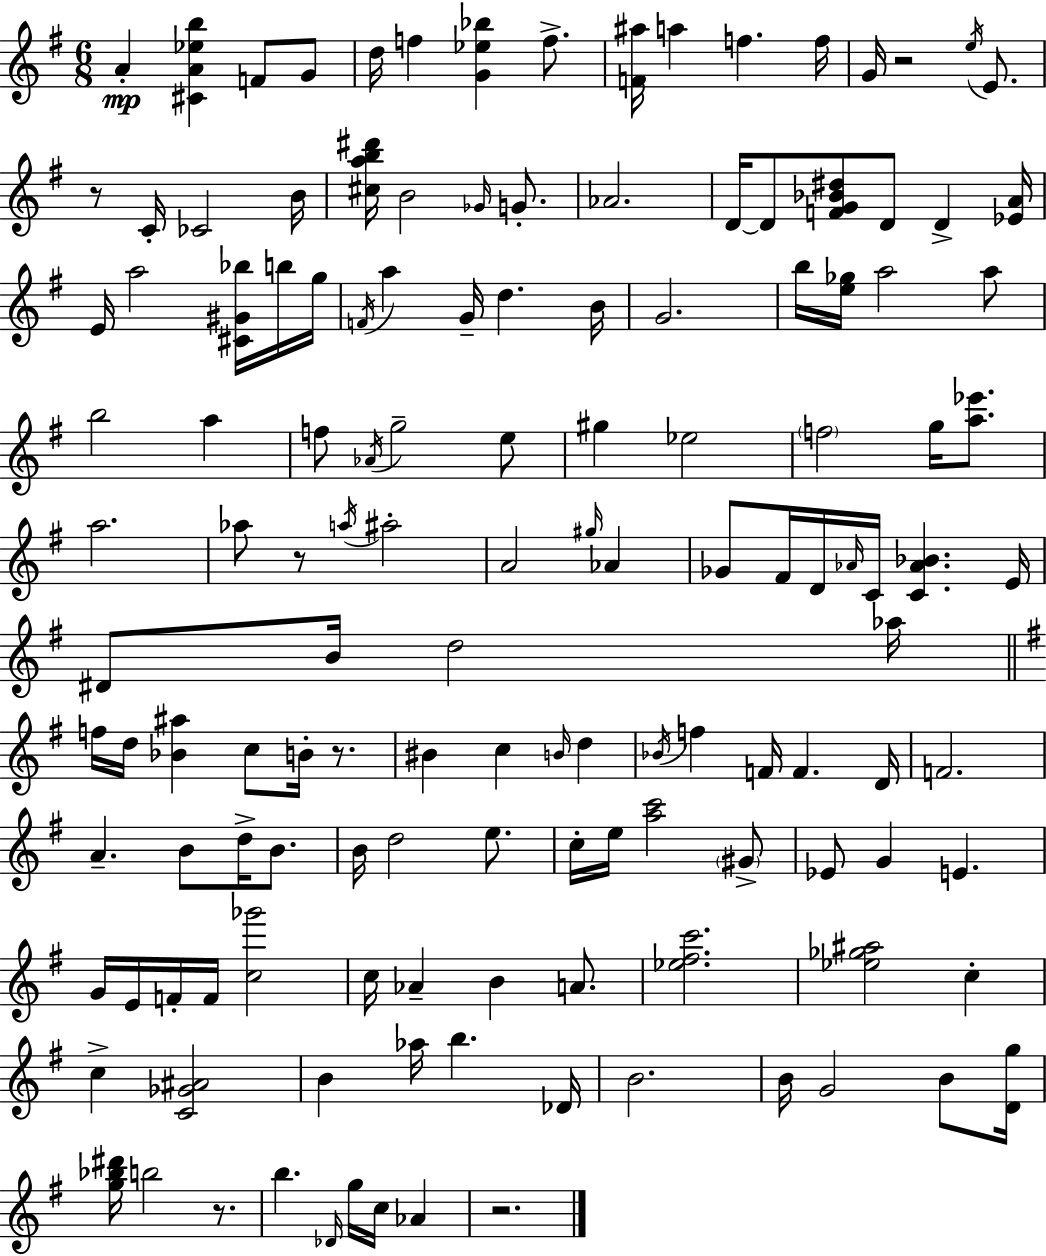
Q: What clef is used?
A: treble